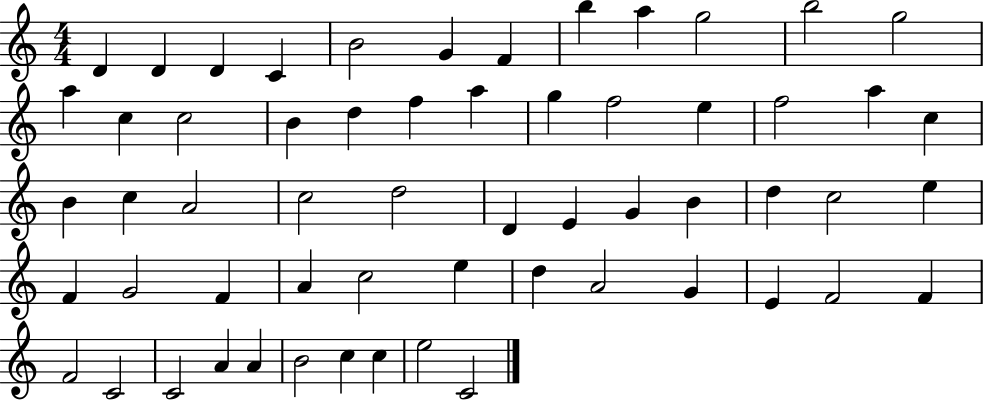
{
  \clef treble
  \numericTimeSignature
  \time 4/4
  \key c \major
  d'4 d'4 d'4 c'4 | b'2 g'4 f'4 | b''4 a''4 g''2 | b''2 g''2 | \break a''4 c''4 c''2 | b'4 d''4 f''4 a''4 | g''4 f''2 e''4 | f''2 a''4 c''4 | \break b'4 c''4 a'2 | c''2 d''2 | d'4 e'4 g'4 b'4 | d''4 c''2 e''4 | \break f'4 g'2 f'4 | a'4 c''2 e''4 | d''4 a'2 g'4 | e'4 f'2 f'4 | \break f'2 c'2 | c'2 a'4 a'4 | b'2 c''4 c''4 | e''2 c'2 | \break \bar "|."
}